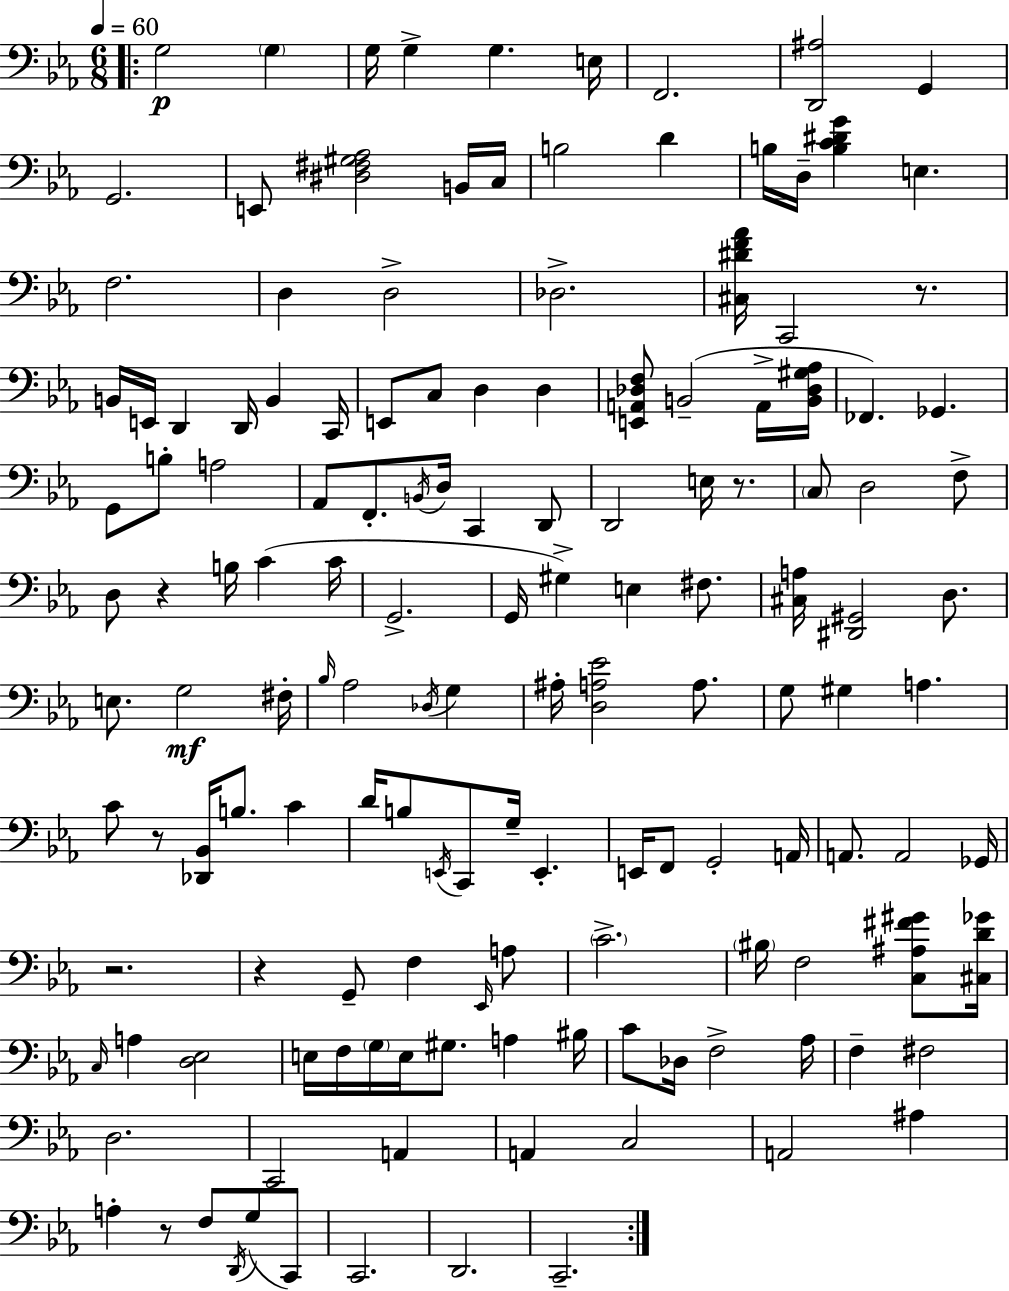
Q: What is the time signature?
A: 6/8